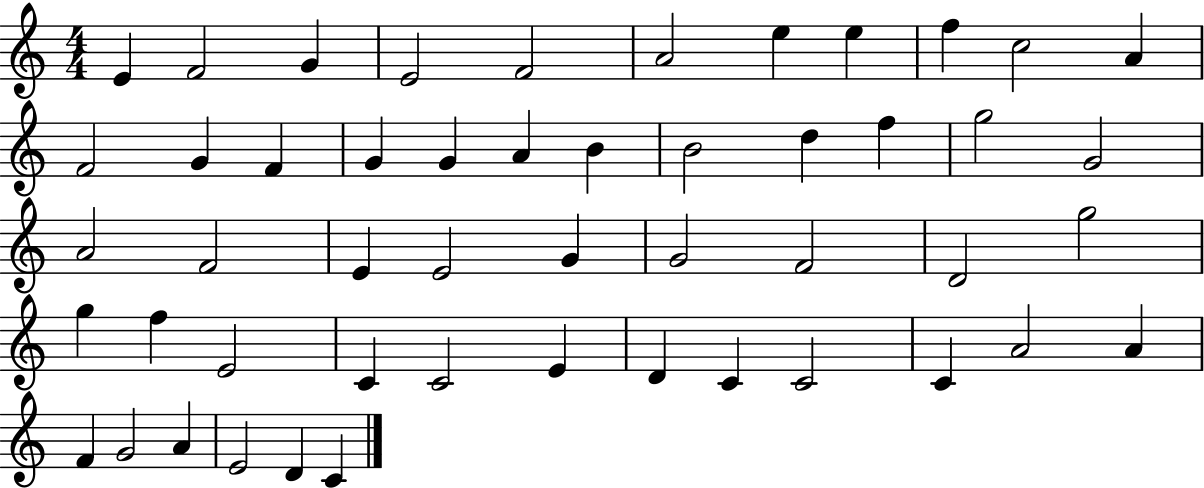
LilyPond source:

{
  \clef treble
  \numericTimeSignature
  \time 4/4
  \key c \major
  e'4 f'2 g'4 | e'2 f'2 | a'2 e''4 e''4 | f''4 c''2 a'4 | \break f'2 g'4 f'4 | g'4 g'4 a'4 b'4 | b'2 d''4 f''4 | g''2 g'2 | \break a'2 f'2 | e'4 e'2 g'4 | g'2 f'2 | d'2 g''2 | \break g''4 f''4 e'2 | c'4 c'2 e'4 | d'4 c'4 c'2 | c'4 a'2 a'4 | \break f'4 g'2 a'4 | e'2 d'4 c'4 | \bar "|."
}